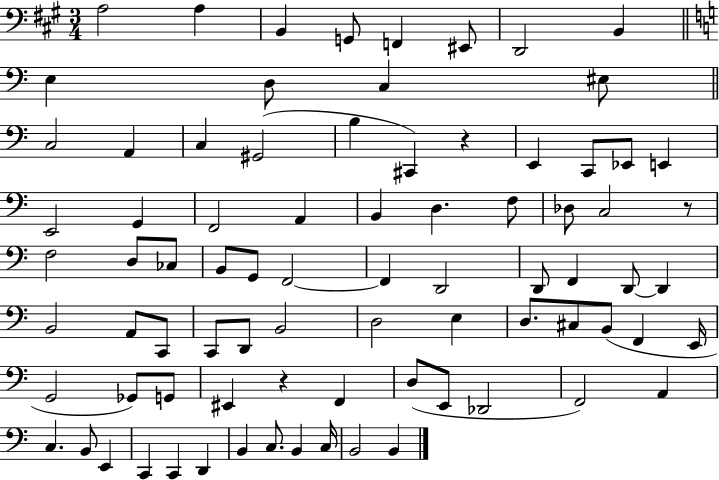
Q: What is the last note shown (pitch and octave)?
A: B2